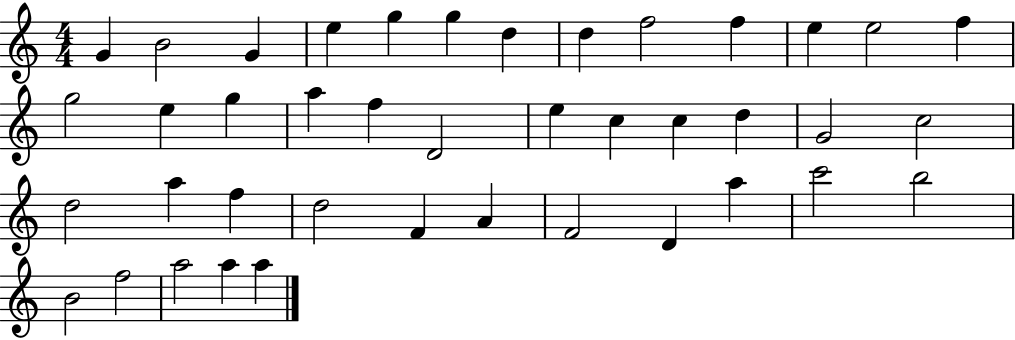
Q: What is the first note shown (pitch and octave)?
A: G4